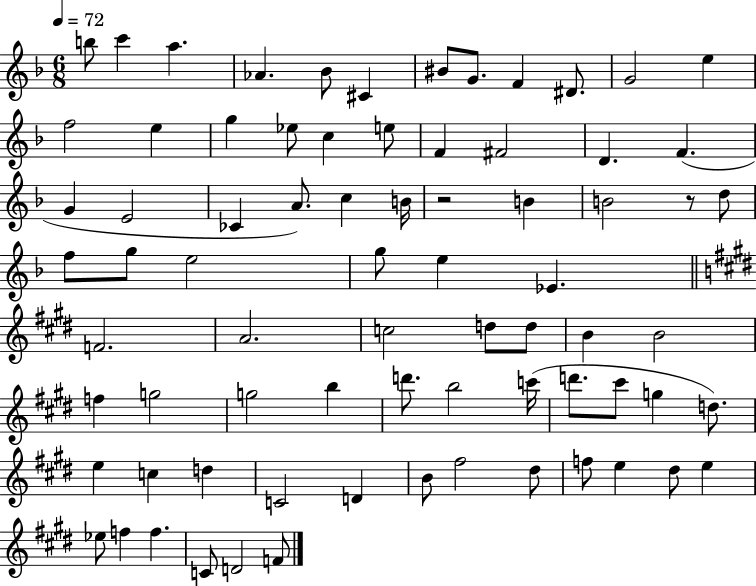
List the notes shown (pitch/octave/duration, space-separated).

B5/e C6/q A5/q. Ab4/q. Bb4/e C#4/q B#4/e G4/e. F4/q D#4/e. G4/h E5/q F5/h E5/q G5/q Eb5/e C5/q E5/e F4/q F#4/h D4/q. F4/q. G4/q E4/h Cb4/q A4/e. C5/q B4/s R/h B4/q B4/h R/e D5/e F5/e G5/e E5/h G5/e E5/q Eb4/q. F4/h. A4/h. C5/h D5/e D5/e B4/q B4/h F5/q G5/h G5/h B5/q D6/e. B5/h C6/s D6/e. C#6/e G5/q D5/e. E5/q C5/q D5/q C4/h D4/q B4/e F#5/h D#5/e F5/e E5/q D#5/e E5/q Eb5/e F5/q F5/q. C4/e D4/h F4/e